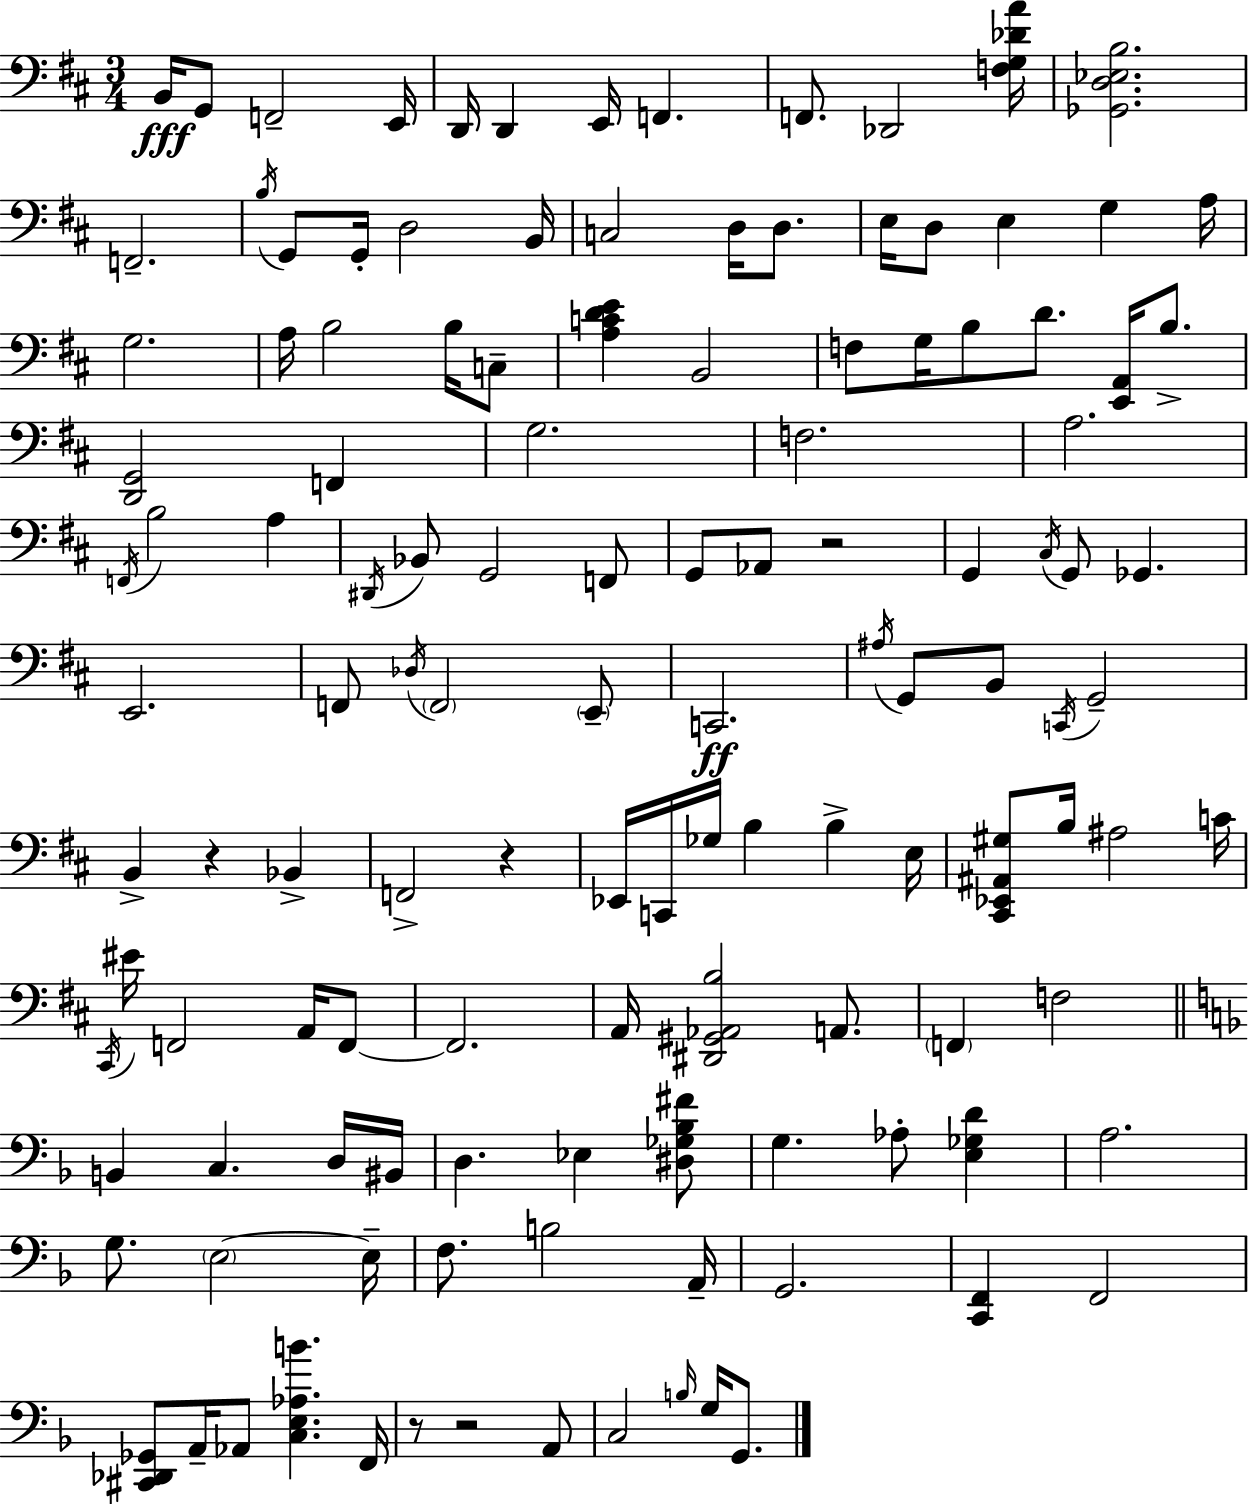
{
  \clef bass
  \numericTimeSignature
  \time 3/4
  \key d \major
  b,16\fff g,8 f,2-- e,16 | d,16 d,4 e,16 f,4. | f,8. des,2 <f g des' a'>16 | <ges, d ees b>2. | \break f,2.-- | \acciaccatura { b16 } g,8 g,16-. d2 b,16 | c2 d16 d8. | e16 d8 e4 g4 a16 | \break g2. | a16 b2 b16 c8-- | <a c' d' e'>4 b,2 | f8 g16 b8 d'8. <e, a,>16 b8.-> | \break <d, g,>2 f,4 | g2. | f2. | a2. | \break \acciaccatura { f,16 } b2 a4 | \acciaccatura { dis,16 } bes,8 g,2 f,8 | g,8 aes,8 r2 | g,4 \acciaccatura { cis16 } g,8 ges,4. | \break e,2. | f,8 \acciaccatura { des16 } \parenthesize f,2 \parenthesize e,8-- | c,2.\ff | \acciaccatura { ais16 } g,8 b,8 \acciaccatura { c,16 } g,2-- | \break b,4-> r4 bes,4-> | f,2-> r4 | ees,16 c,16 ges16 b4 b4-> e16 | <cis, ees, ais, gis>8 b16 ais2 c'16 | \break \acciaccatura { cis,16 } eis'16 f,2 a,16 f,8~ | f,2. | a,16 <dis, gis, aes, b>2 a,8. | \parenthesize f,4 f2 | \break \bar "||" \break \key d \minor b,4 c4. d16 bis,16 | d4. ees4 <dis ges bes fis'>8 | g4. aes8-. <e ges d'>4 | a2. | \break g8. \parenthesize e2~ e16-- | f8. b2 a,16-- | g,2. | <c, f,>4 f,2 | \break <cis, des, ges,>8 a,16-- aes,8 <c e aes b'>4. f,16 | r8 r2 a,8 | c2 \grace { b16 } g16 g,8. | \bar "|."
}